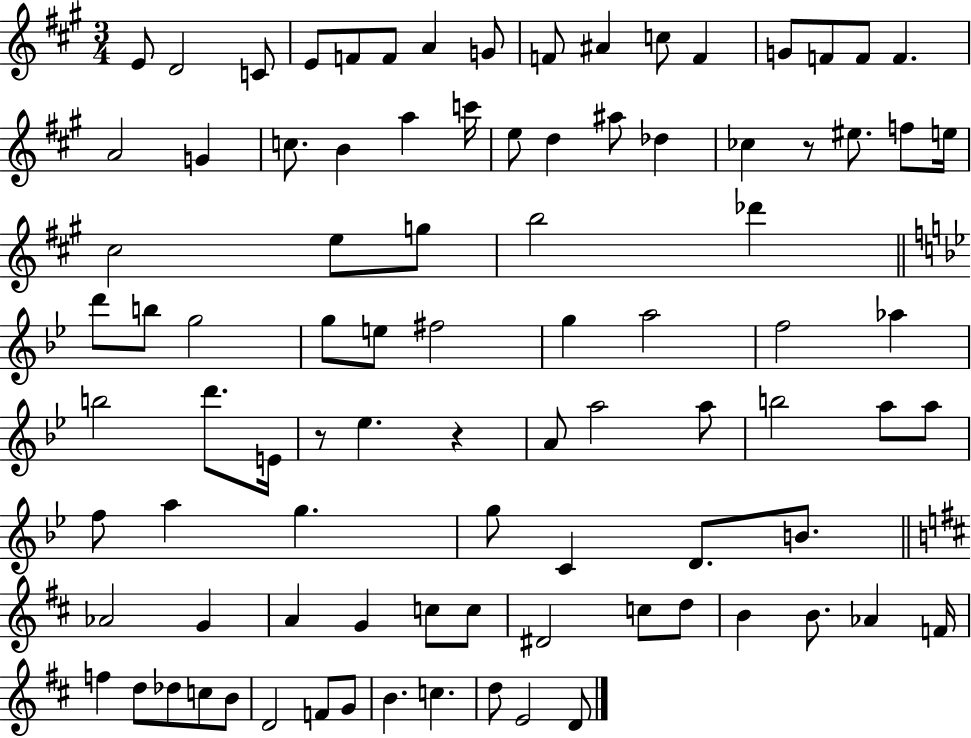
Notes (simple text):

E4/e D4/h C4/e E4/e F4/e F4/e A4/q G4/e F4/e A#4/q C5/e F4/q G4/e F4/e F4/e F4/q. A4/h G4/q C5/e. B4/q A5/q C6/s E5/e D5/q A#5/e Db5/q Cb5/q R/e E#5/e. F5/e E5/s C#5/h E5/e G5/e B5/h Db6/q D6/e B5/e G5/h G5/e E5/e F#5/h G5/q A5/h F5/h Ab5/q B5/h D6/e. E4/s R/e Eb5/q. R/q A4/e A5/h A5/e B5/h A5/e A5/e F5/e A5/q G5/q. G5/e C4/q D4/e. B4/e. Ab4/h G4/q A4/q G4/q C5/e C5/e D#4/h C5/e D5/e B4/q B4/e. Ab4/q F4/s F5/q D5/e Db5/e C5/e B4/e D4/h F4/e G4/e B4/q. C5/q. D5/e E4/h D4/e